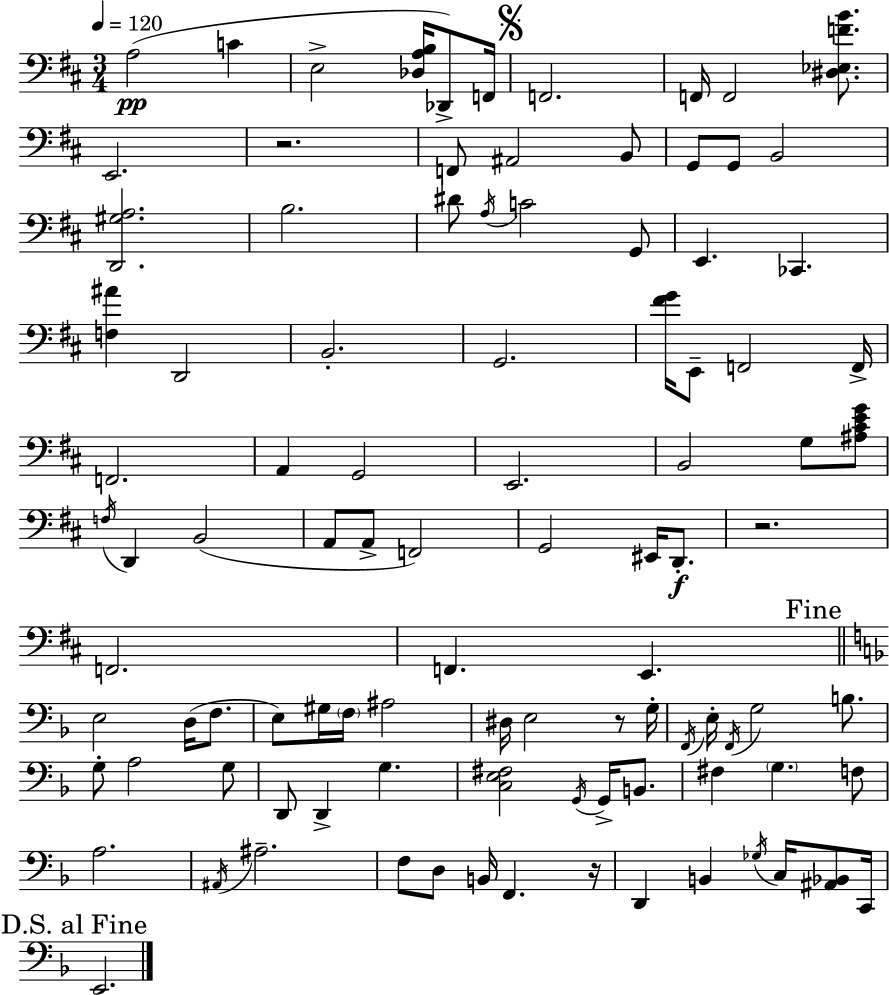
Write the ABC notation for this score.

X:1
T:
M:3/4
L:1/8
Q:1/4=120
K:D clef=bass
(!pp!A,4 =C2 | !accent!E,4 [_D,A,B,]/2 !accent!_D,,) =F,,/2 !segno!| =F,,6 | =F,,/2 =F,,4 [^D,_E,=FB]3/2 |
E,,6 | z6 | =F,, ^A,,4 B,, | G,, G,, B,,4 |
[D,,^G,A,]6 | B,6 | ^D {/A,/2} =C4 G,, | E,,3 _C,,3 |
[=F,^A]2 D,,4 | .B,,6 | G,,6 | [FG]/2 !tenuto!E,, =F,,4 !accent!=F,,/2 |
=F,,6 | A,,2 G,,4 | E,,6 | B,,4 G, [^A,CEG] |
{/=F,/2} D,,2 (B,,4 | A,, !accent!A,, =F,,4) | G,,4 ^E,,/2 !f!.D,,3/2 | z6 |
=F,,6 | =F,,3 E,,3 "^Fine"||
K:Dm clef=bass
E,4 (D,/2 F,3/2 | E,) ^G,/2 F,/2 ^A,4 | ^D,/2 E,4 z .G,/2 | {/F,,/2} .E,/2 {/F,,/2} G,4 =B,3/2 |
.G, A,4 G, | D,, !accent!D,,2 G,3 | [C,E,^F,]4 {/G,,/2} !accent!G,,/2 =B,,3/2 | ^F,2 G,3 =F, |
A,6 | {/^A,,/2} !tenuto!^A,6 | F, D, =B,,/2 F,,3 z/2 | D,,2 =B,,2 {/_G,/2} C,/2 [^A,,_B,,] C,,/2 |
E,,6 "^D.S. al Fine"|]